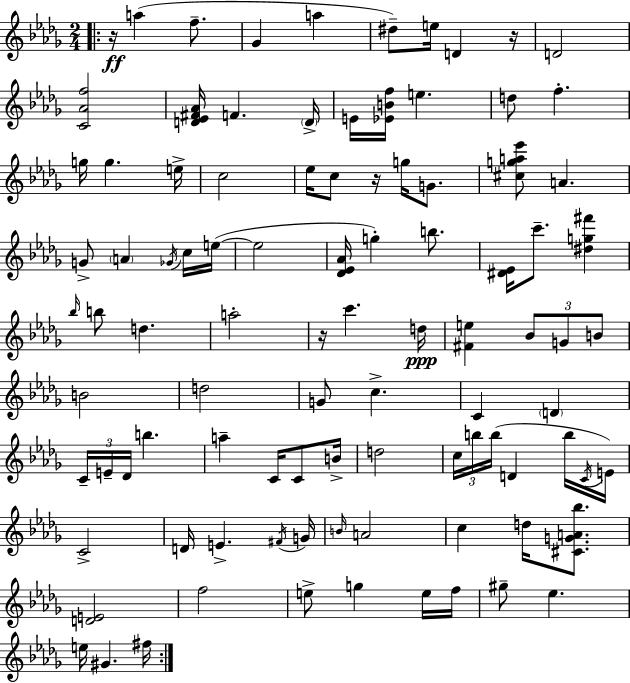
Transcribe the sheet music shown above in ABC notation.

X:1
T:
M:2/4
L:1/8
K:Bbm
|: !ff!z/2 (=a2 !tenuto!f3/2 | G2 =a2 | !tenuto!^d) =e/2 =D2 z/2 | =D4 |
[CAf]4 | [=DE^FA]/2 =F3 !accent!=D/2 | =E/2 [_E=Bf]/2 =e3 | =d .f3 |
=g/2 =g3 !accent!=e/2 | c4 | e/2 c z/2 =g/2 =G3/2 | [^c=g=ae'] =A3 |
!accent!=G =A2 {/_G/2} c/2 (=e/2- | =e4 | [DEA]/2 .=g2) =b3/2 | [^DE]/2 !tenuto!c'3/2 [^d=g^f']2 |
{b/2} =b =d3 | .=a4 | z/2 c'3 !ppp!=d/2 | [^F=e]2 (3B =G =B |
=B4 | =d4 | =G !accent!c3 | C2 =D2 |
(3!tenuto!C/2 !tenuto!=E/2 D/2 =b3 | !tenuto!=a2 C/2 C !accent!=B/2 | =d4 | (3c/2 =b/2 (=b/2 =D2 =b/2 {/C/2} =E/2) |
!accent!C4 | =D/2 !accent!=E3 {/^F/2} =G/2 | {=B/2} =A4 | c2 =d/2 [^C=G=Ab]3/2 |
[=D=E]4 | f4 | !accent!=e =g2 =e/2 f/2 | !tenuto!^g e3 |
=e/2 ^G3 ^f/2 :|